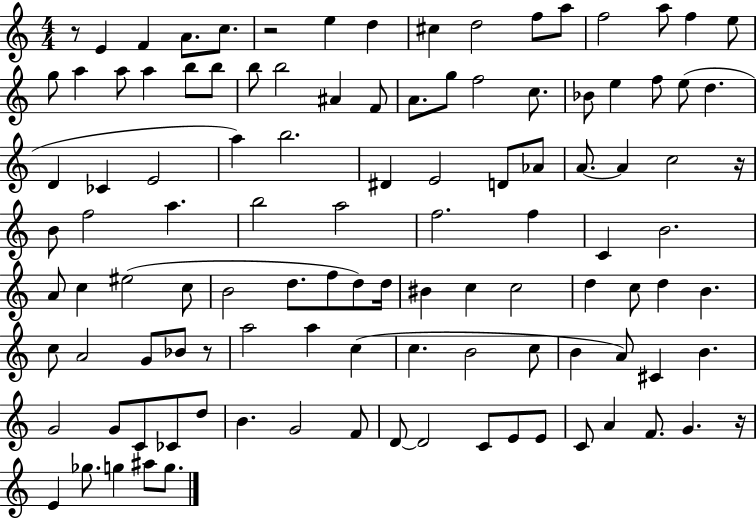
{
  \clef treble
  \numericTimeSignature
  \time 4/4
  \key c \major
  r8 e'4 f'4 a'8. c''8. | r2 e''4 d''4 | cis''4 d''2 f''8 a''8 | f''2 a''8 f''4 e''8 | \break g''8 a''4 a''8 a''4 b''8 b''8 | b''8 b''2 ais'4 f'8 | a'8. g''8 f''2 c''8. | bes'8 e''4 f''8 e''8( d''4. | \break d'4 ces'4 e'2 | a''4) b''2. | dis'4 e'2 d'8 aes'8 | a'8.~ a'4 c''2 r16 | \break b'8 f''2 a''4. | b''2 a''2 | f''2. f''4 | c'4 b'2. | \break a'8 c''4 eis''2( c''8 | b'2 d''8. f''8 d''8) d''16 | bis'4 c''4 c''2 | d''4 c''8 d''4 b'4. | \break c''8 a'2 g'8 bes'8 r8 | a''2 a''4 c''4( | c''4. b'2 c''8 | b'4 a'8) cis'4 b'4. | \break g'2 g'8 c'8 ces'8 d''8 | b'4. g'2 f'8 | d'8~ d'2 c'8 e'8 e'8 | c'8 a'4 f'8. g'4. r16 | \break e'4 ges''8. g''4 ais''8 g''8. | \bar "|."
}